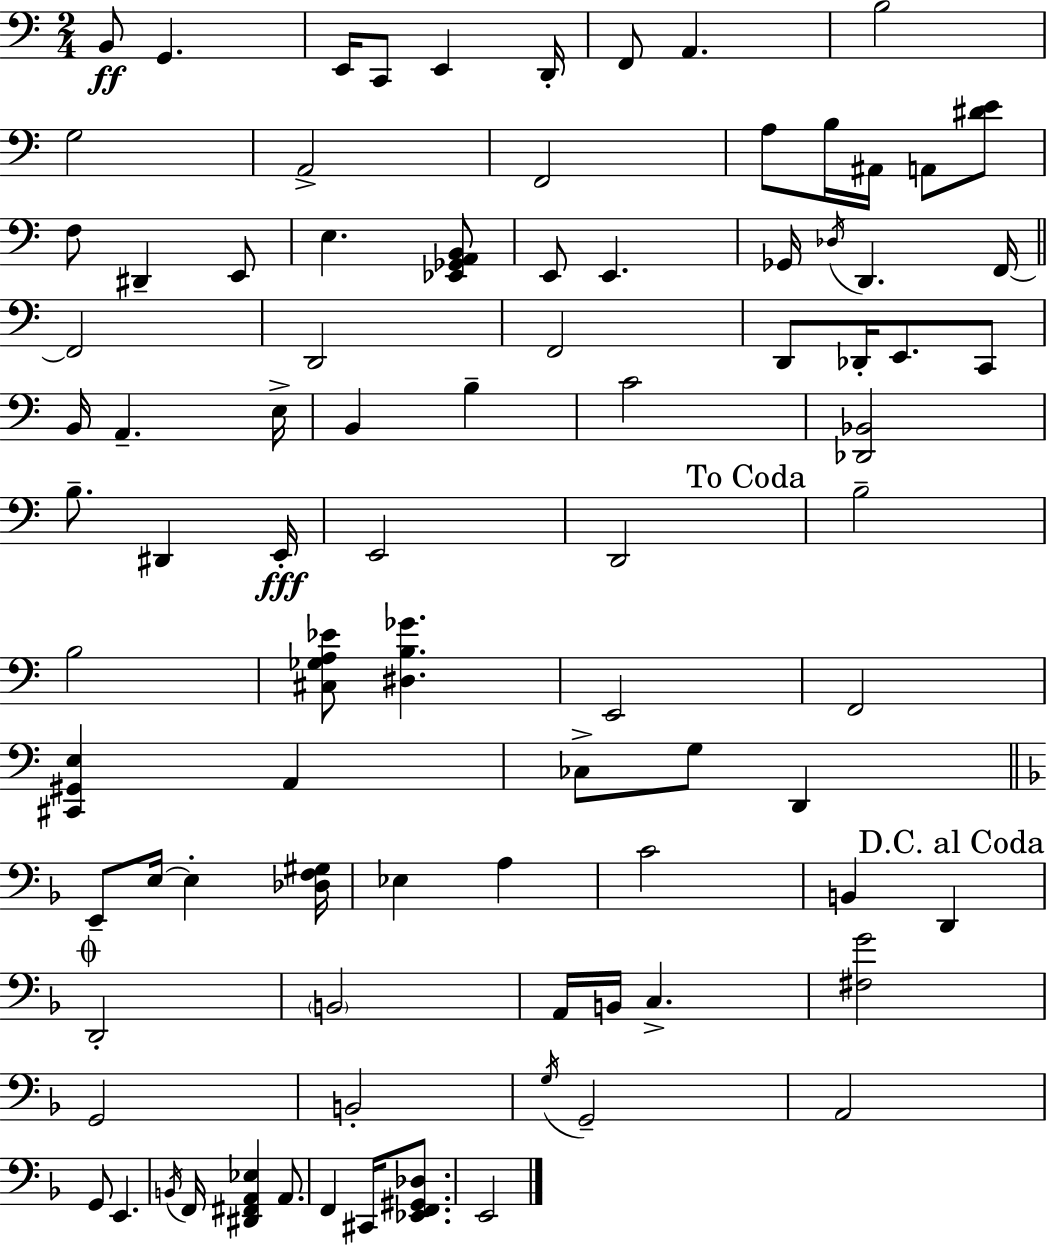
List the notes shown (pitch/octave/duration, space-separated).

B2/e G2/q. E2/s C2/e E2/q D2/s F2/e A2/q. B3/h G3/h A2/h F2/h A3/e B3/s A#2/s A2/e [D#4,E4]/e F3/e D#2/q E2/e E3/q. [Eb2,Gb2,A2,B2]/e E2/e E2/q. Gb2/s {Db3/s} D2/q. F2/s F2/h D2/h F2/h D2/e Db2/s E2/e. C2/e B2/s A2/q. E3/s B2/q B3/q C4/h [Db2,Bb2]/h B3/e. D#2/q E2/s E2/h D2/h B3/h B3/h [C#3,Gb3,A3,Eb4]/e [D#3,B3,Gb4]/q. E2/h F2/h [C#2,G#2,E3]/q A2/q Cb3/e G3/e D2/q E2/e E3/s E3/q [Db3,F3,G#3]/s Eb3/q A3/q C4/h B2/q D2/q D2/h B2/h A2/s B2/s C3/q. [F#3,G4]/h G2/h B2/h {G3/s} G2/h A2/h G2/e E2/q. {B2/s} F2/s [D#2,F#2,A2,Eb3]/q A2/e. F2/q C#2/s [Eb2,F2,G#2,Db3]/e. E2/h